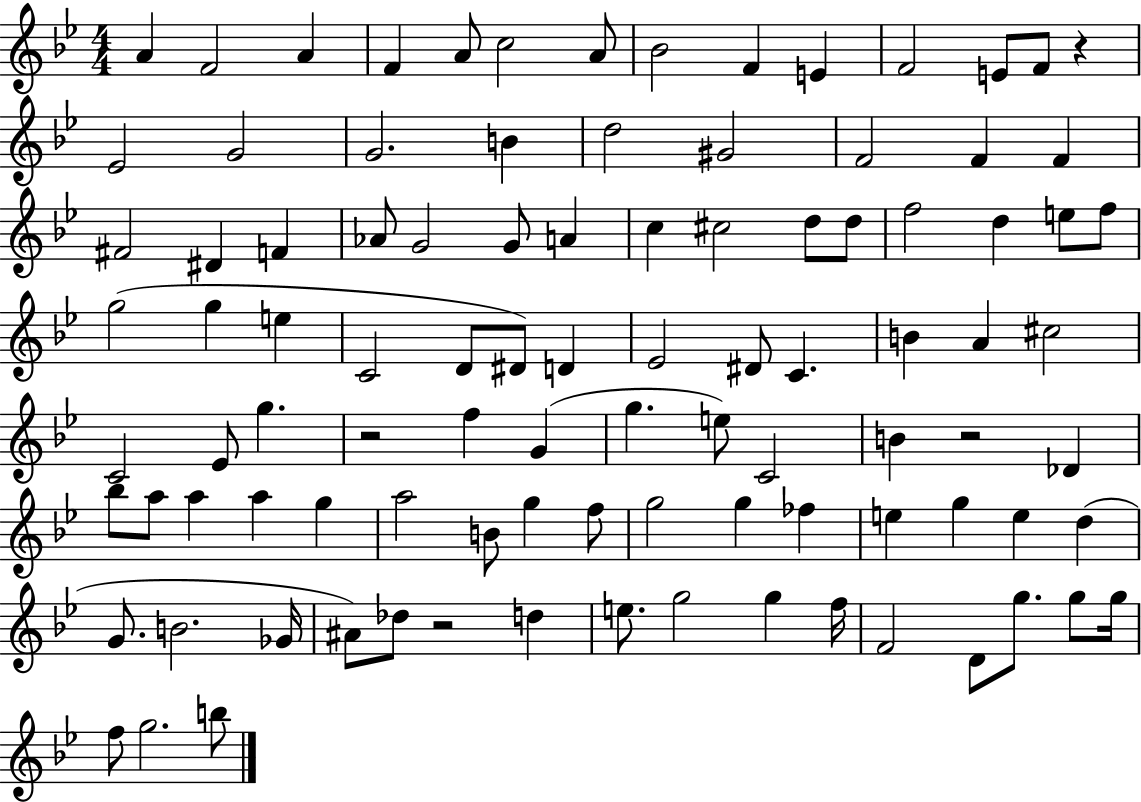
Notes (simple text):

A4/q F4/h A4/q F4/q A4/e C5/h A4/e Bb4/h F4/q E4/q F4/h E4/e F4/e R/q Eb4/h G4/h G4/h. B4/q D5/h G#4/h F4/h F4/q F4/q F#4/h D#4/q F4/q Ab4/e G4/h G4/e A4/q C5/q C#5/h D5/e D5/e F5/h D5/q E5/e F5/e G5/h G5/q E5/q C4/h D4/e D#4/e D4/q Eb4/h D#4/e C4/q. B4/q A4/q C#5/h C4/h Eb4/e G5/q. R/h F5/q G4/q G5/q. E5/e C4/h B4/q R/h Db4/q Bb5/e A5/e A5/q A5/q G5/q A5/h B4/e G5/q F5/e G5/h G5/q Fb5/q E5/q G5/q E5/q D5/q G4/e. B4/h. Gb4/s A#4/e Db5/e R/h D5/q E5/e. G5/h G5/q F5/s F4/h D4/e G5/e. G5/e G5/s F5/e G5/h. B5/e